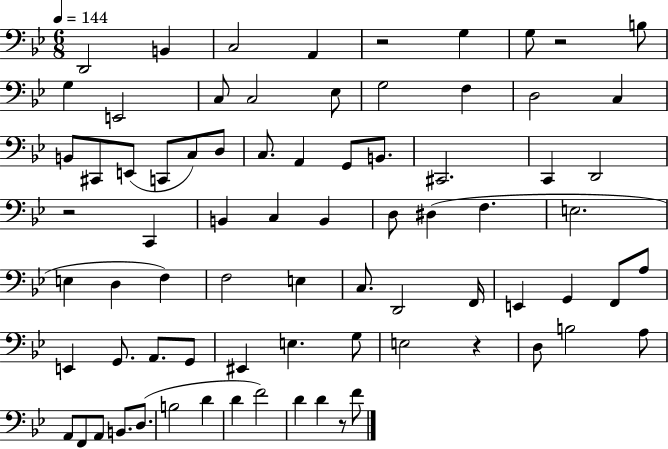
D2/h B2/q C3/h A2/q R/h G3/q G3/e R/h B3/e G3/q E2/h C3/e C3/h Eb3/e G3/h F3/q D3/h C3/q B2/e C#2/e E2/e C2/e C3/e D3/e C3/e. A2/q G2/e B2/e. C#2/h. C2/q D2/h R/h C2/q B2/q C3/q B2/q D3/e D#3/q F3/q. E3/h. E3/q D3/q F3/q F3/h E3/q C3/e. D2/h F2/s E2/q G2/q F2/e A3/e E2/q G2/e. A2/e. G2/e E#2/q E3/q. G3/e E3/h R/q D3/e B3/h A3/e A2/e F2/e A2/e B2/e. D3/e. B3/h D4/q D4/q F4/h D4/q D4/q R/e F4/e